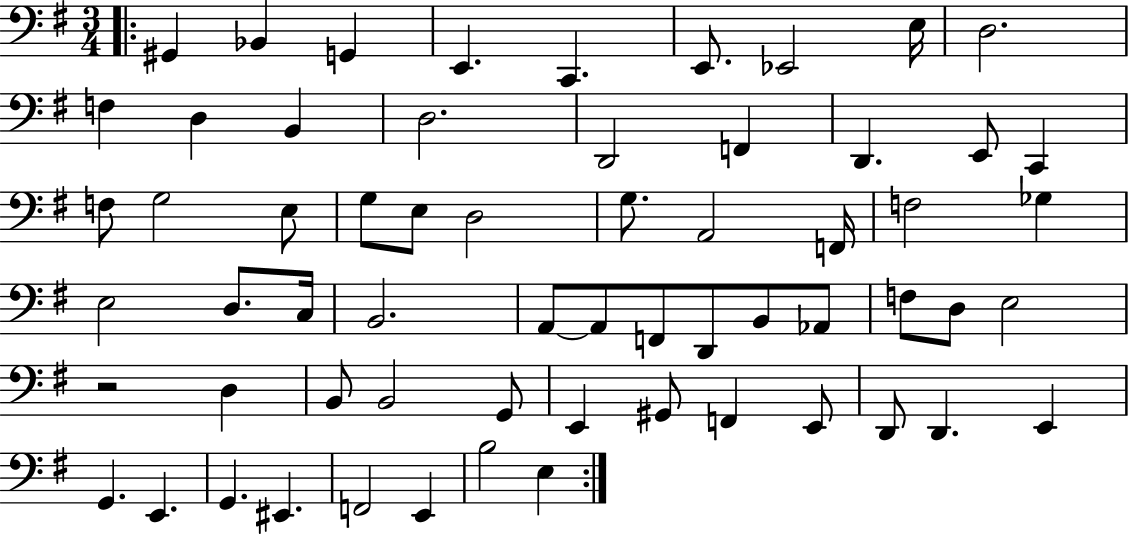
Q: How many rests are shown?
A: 1